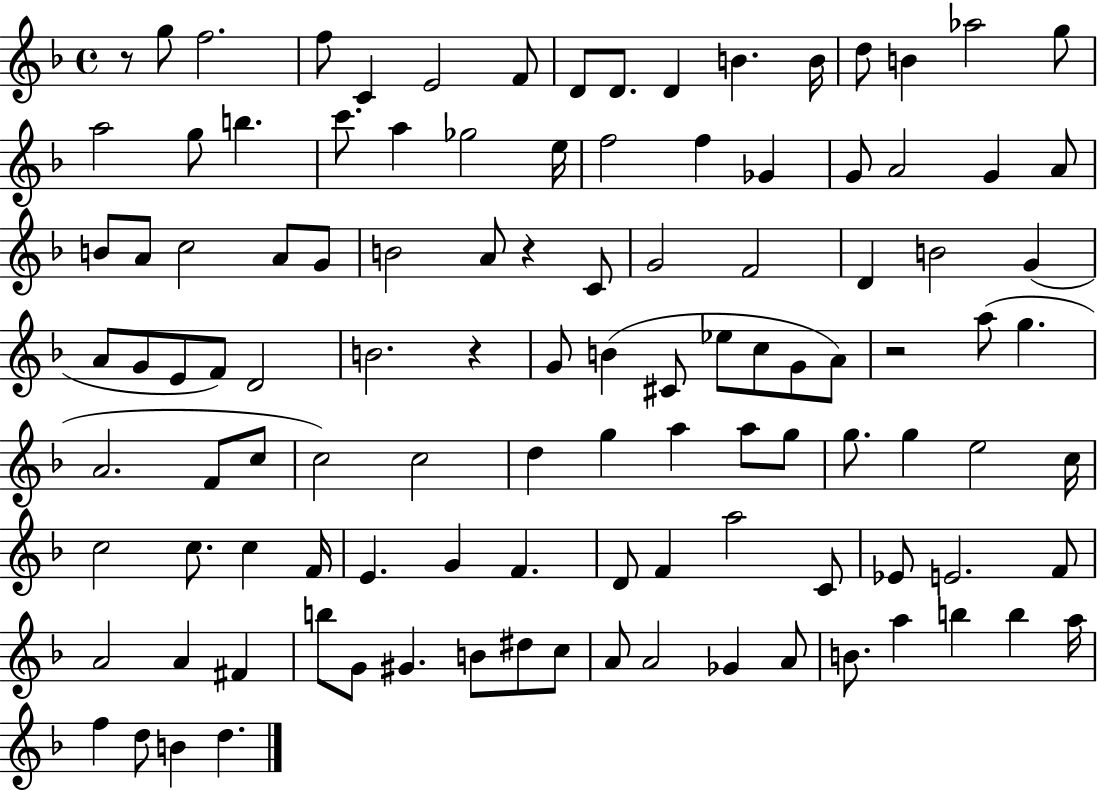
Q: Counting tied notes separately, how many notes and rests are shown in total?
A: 111